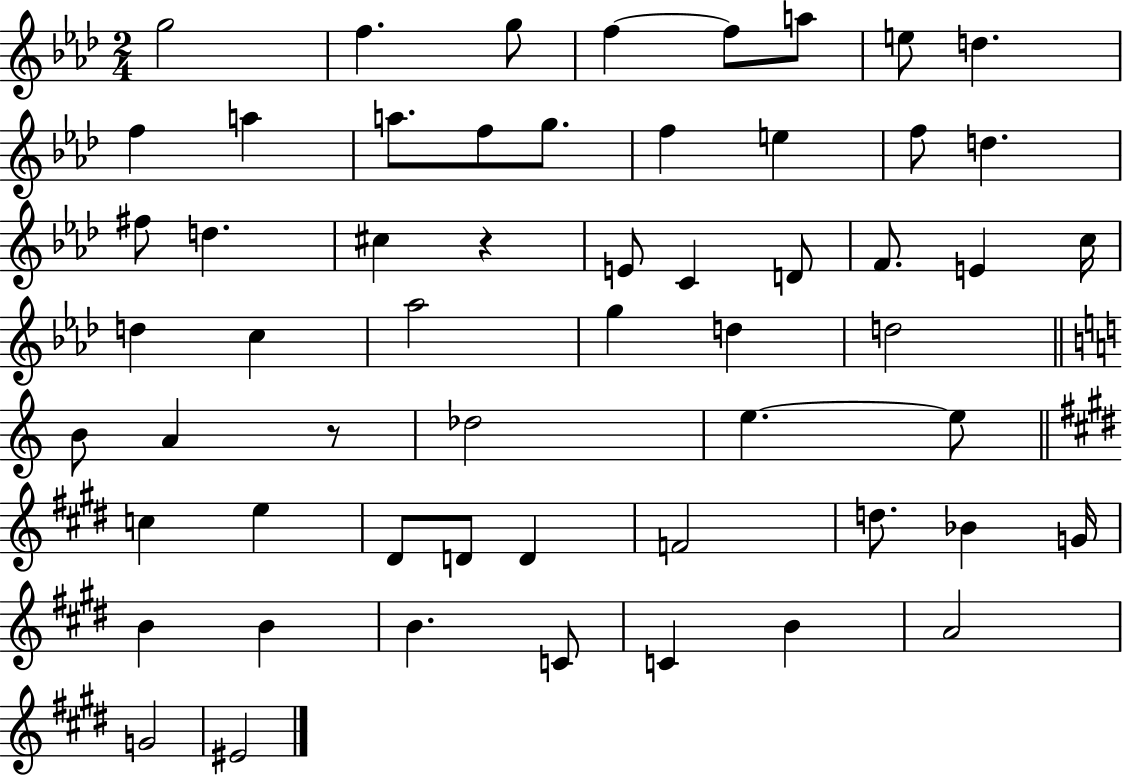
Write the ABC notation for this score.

X:1
T:
M:2/4
L:1/8
K:Ab
g4 | f3 g | f2- f =a | =e =d3 |
f2 =a2 | =a3/2 f g3/2 | f2 =e2 | f =d3 |
^f =d3 | ^c2 z2 | =E C2 =D | F3/2 =E2 c/2 |
=d2 c2 | a4 | g2 =d2 | =d4 ||
K:Am
B A2 z | _d4 | e3- e ||
K:E
=c2 e2 | D =D =D2 | =F4 | =d3/2 _B2 =G/2 |
B2 B2 | B3 =C | =C2 B2 | A4 |
=G4 | ^E4 |]